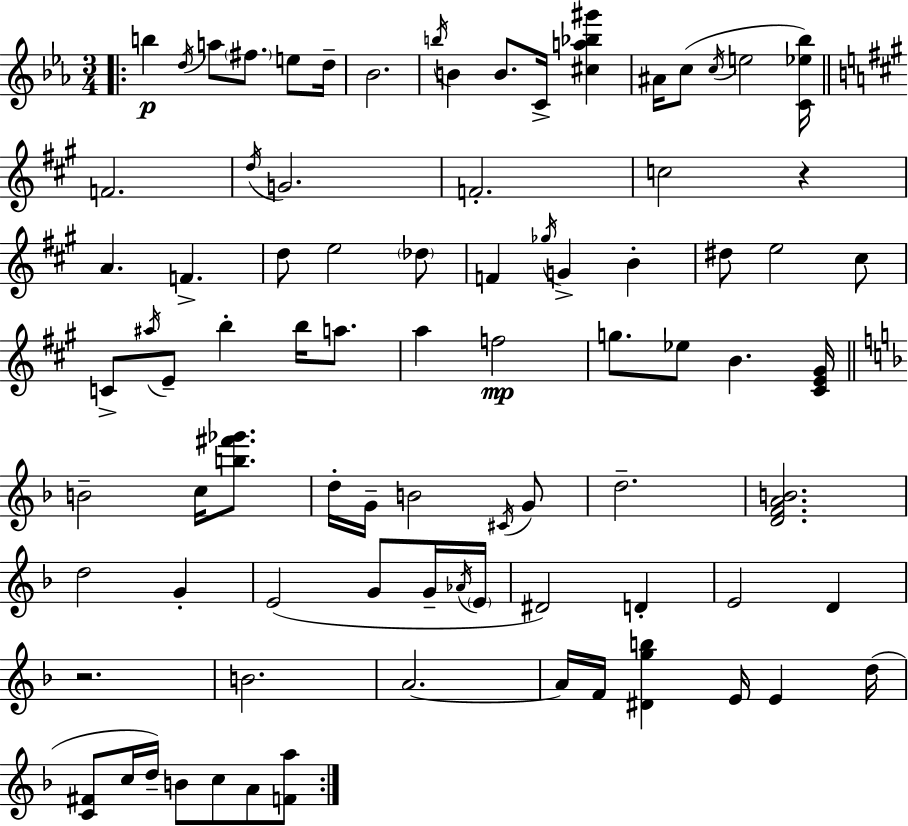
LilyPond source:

{
  \clef treble
  \numericTimeSignature
  \time 3/4
  \key c \minor
  \repeat volta 2 { \bar ".|:" b''4\p \acciaccatura { d''16 } a''8 \parenthesize fis''8. e''8 d''16-- | bes'2. | \acciaccatura { b''16 } b'4 b'8. c'16-> <cis'' a'' bes'' gis'''>4 | ais'16 c''8( \acciaccatura { c''16 } e''2 <c' ees'' bes''>16) | \break \bar "||" \break \key a \major f'2. | \acciaccatura { d''16 } g'2. | f'2.-. | c''2 r4 | \break a'4. f'4.-> | d''8 e''2 \parenthesize des''8 | f'4 \acciaccatura { ges''16 } g'4-> b'4-. | dis''8 e''2 cis''8 | \break c'8-> \acciaccatura { ais''16 } e'8-- b''4-. b''16 a''8. | a''4 f''2\mp | g''8. ees''8 b'4. <cis' e' gis'>16 | \bar "||" \break \key f \major b'2-- c''16 <b'' fis''' ges'''>8. | d''16-. g'16-- b'2 \acciaccatura { cis'16 } g'8 | d''2.-- | <d' f' a' b'>2. | \break d''2 g'4-. | e'2( g'8 g'16-- \acciaccatura { aes'16 } \parenthesize e'16 | dis'2) d'4-. | e'2 d'4 | \break r2. | b'2. | a'2.~ | a'16 f'16 <dis' g'' b''>4 e'16 e'4 d''16( | \break <c' fis'>8 c''16 d''16--) b'8 c''8 a'8 <f' a''>8 | }
}